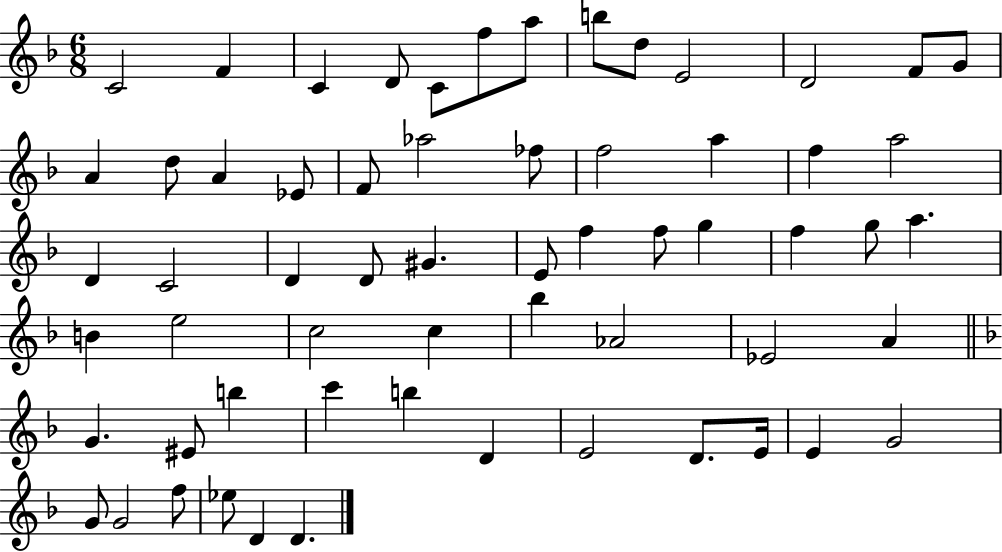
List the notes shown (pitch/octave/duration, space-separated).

C4/h F4/q C4/q D4/e C4/e F5/e A5/e B5/e D5/e E4/h D4/h F4/e G4/e A4/q D5/e A4/q Eb4/e F4/e Ab5/h Fb5/e F5/h A5/q F5/q A5/h D4/q C4/h D4/q D4/e G#4/q. E4/e F5/q F5/e G5/q F5/q G5/e A5/q. B4/q E5/h C5/h C5/q Bb5/q Ab4/h Eb4/h A4/q G4/q. E#4/e B5/q C6/q B5/q D4/q E4/h D4/e. E4/s E4/q G4/h G4/e G4/h F5/e Eb5/e D4/q D4/q.